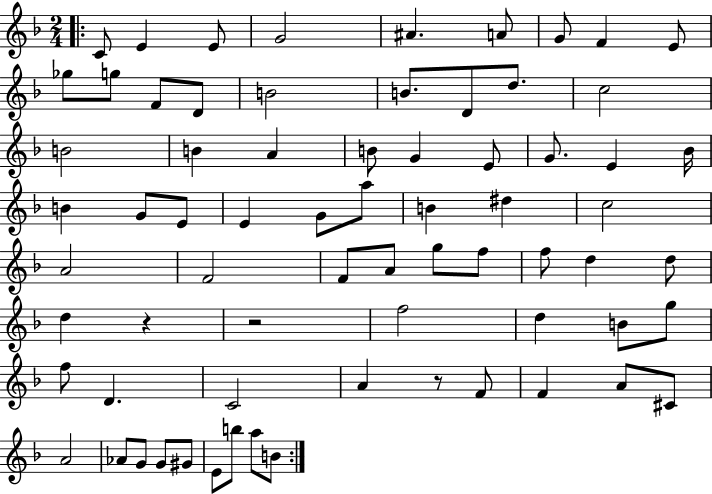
{
  \clef treble
  \numericTimeSignature
  \time 2/4
  \key f \major
  \repeat volta 2 { \bar ".|:" c'8 e'4 e'8 | g'2 | ais'4. a'8 | g'8 f'4 e'8 | \break ges''8 g''8 f'8 d'8 | b'2 | b'8. d'8 d''8. | c''2 | \break b'2 | b'4 a'4 | b'8 g'4 e'8 | g'8. e'4 bes'16 | \break b'4 g'8 e'8 | e'4 g'8 a''8 | b'4 dis''4 | c''2 | \break a'2 | f'2 | f'8 a'8 g''8 f''8 | f''8 d''4 d''8 | \break d''4 r4 | r2 | f''2 | d''4 b'8 g''8 | \break f''8 d'4. | c'2 | a'4 r8 f'8 | f'4 a'8 cis'8 | \break a'2 | aes'8 g'8 g'8 gis'8 | e'8 b''8 a''8 b'8 | }
}